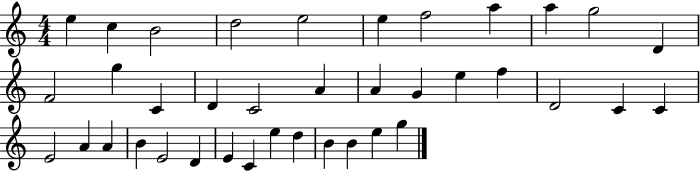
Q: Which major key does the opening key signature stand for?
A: C major